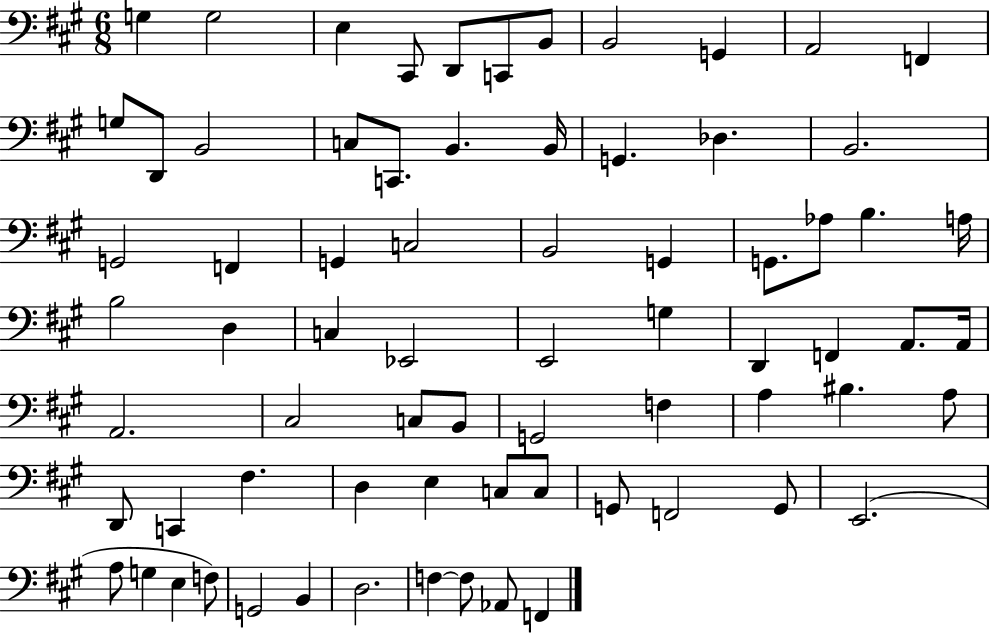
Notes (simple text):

G3/q G3/h E3/q C#2/e D2/e C2/e B2/e B2/h G2/q A2/h F2/q G3/e D2/e B2/h C3/e C2/e. B2/q. B2/s G2/q. Db3/q. B2/h. G2/h F2/q G2/q C3/h B2/h G2/q G2/e. Ab3/e B3/q. A3/s B3/h D3/q C3/q Eb2/h E2/h G3/q D2/q F2/q A2/e. A2/s A2/h. C#3/h C3/e B2/e G2/h F3/q A3/q B#3/q. A3/e D2/e C2/q F#3/q. D3/q E3/q C3/e C3/e G2/e F2/h G2/e E2/h. A3/e G3/q E3/q F3/e G2/h B2/q D3/h. F3/q F3/e Ab2/e F2/q